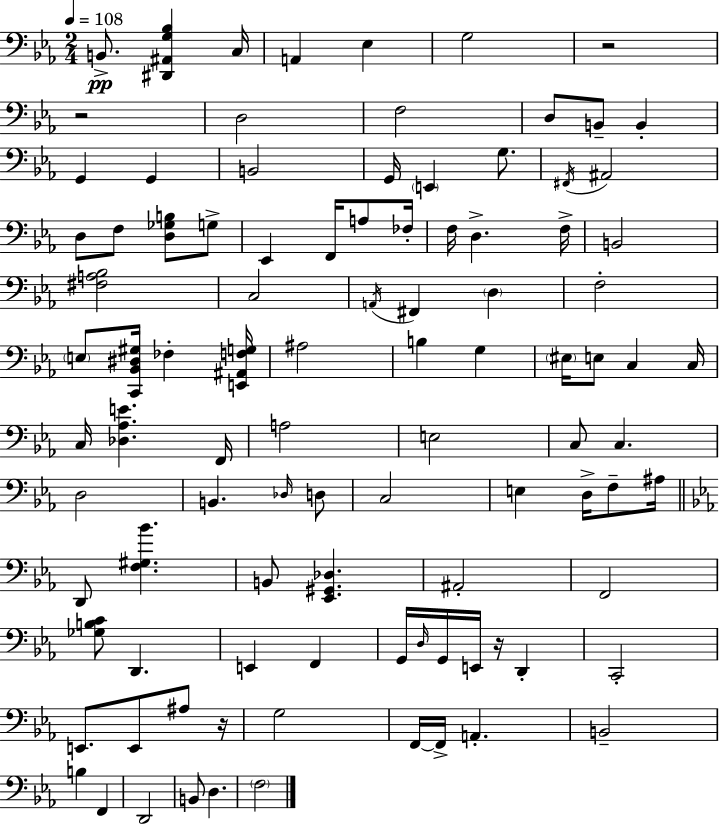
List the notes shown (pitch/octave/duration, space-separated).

B2/e. [D#2,A#2,G3,Bb3]/q C3/s A2/q Eb3/q G3/h R/h R/h D3/h F3/h D3/e B2/e B2/q G2/q G2/q B2/h G2/s E2/q G3/e. {F#2/s} A#2/h D3/e F3/e [D3,Gb3,B3]/e G3/e Eb2/q F2/s A3/e Fb3/s F3/s D3/q. F3/s B2/h [F#3,A3,Bb3]/h C3/h {A2/s} F#2/q D3/q F3/h E3/e [C2,Bb2,D#3,G#3]/s Fb3/q [E2,A#2,F3,G3]/s A#3/h B3/q G3/q E#3/s E3/e C3/q C3/s C3/s [Db3,Ab3,E4]/q. F2/s A3/h E3/h C3/e C3/q. D3/h B2/q. {Db3/s} D3/e C3/h E3/q D3/s F3/e A#3/s D2/e [F3,G#3,Bb4]/q. B2/e [Eb2,G#2,Db3]/q. A#2/h F2/h [Gb3,B3,C4]/e D2/q. E2/q F2/q G2/s {D3/s} G2/s E2/s R/s D2/q C2/h E2/e. E2/e A#3/e R/s G3/h F2/s F2/s A2/q. B2/h B3/q F2/q D2/h B2/e D3/q. F3/h